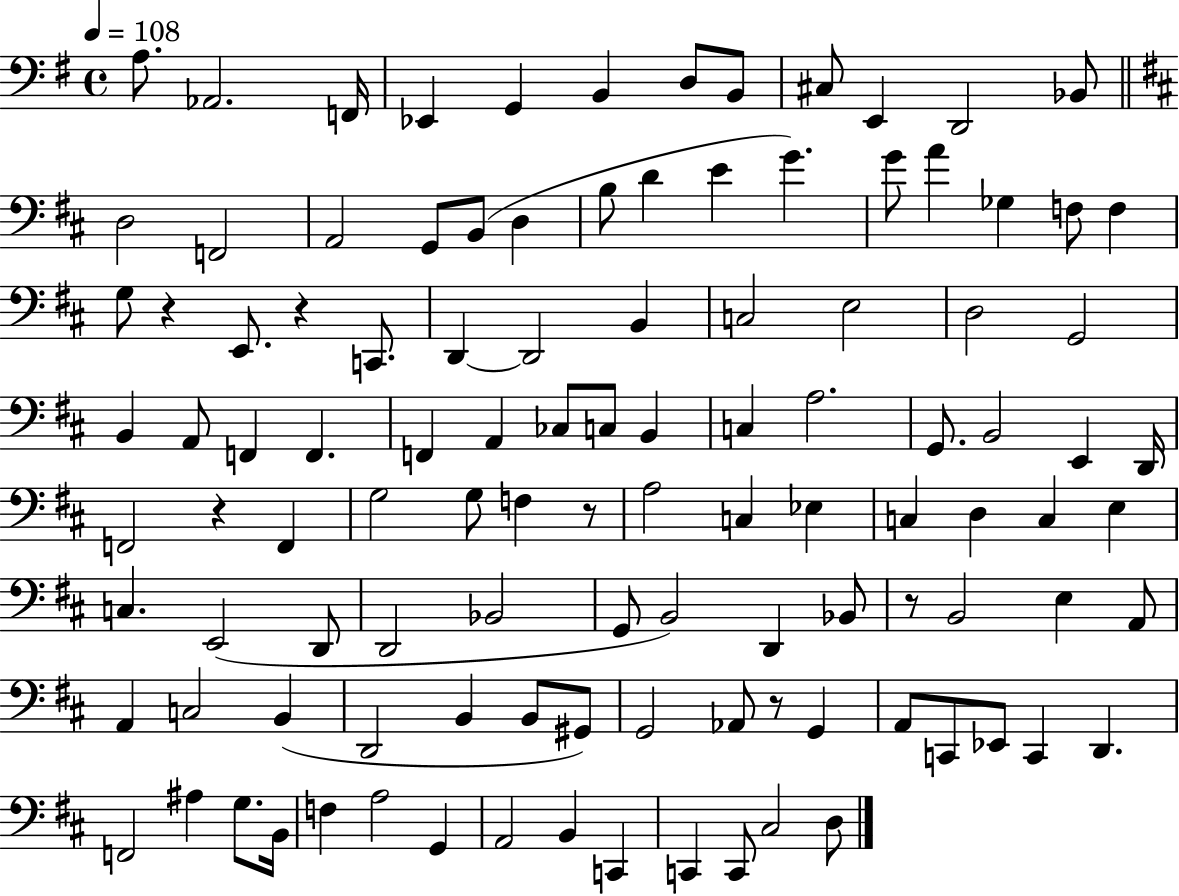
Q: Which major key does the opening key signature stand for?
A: G major